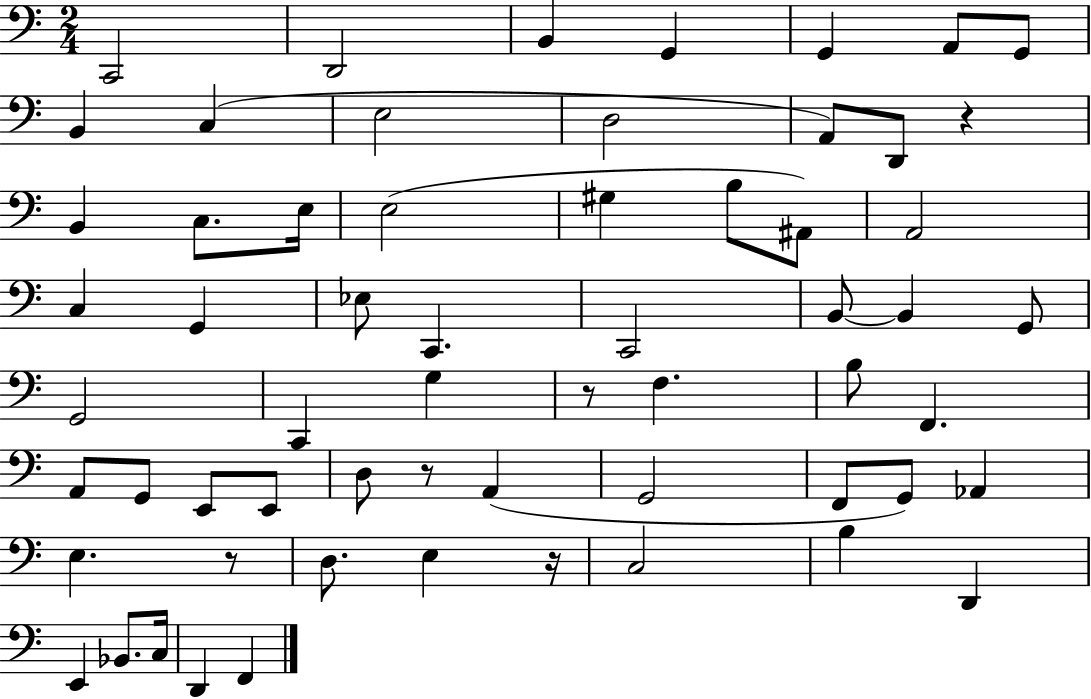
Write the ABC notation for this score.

X:1
T:
M:2/4
L:1/8
K:C clef=bass
C,,4 | D,,4 | B,,2 G,,2 | G,,2 A,, G,, |
B,,2 (C,2 | E,4 | D,4 | A,,) D,, z2 |
B,,2 C,3/2 E,/2 | (E,4 | ^G,2 B, ^A,,) | A,,4 |
C,2 G,,2 | _E, C,,3 | C,,4 | B,,- B,,2 G,, |
G,,4 | C,,2 G,2 | z F,3 | B, F,,3 |
A,, G,, E,, E,, | D, z (A,,2 | G,,4 | F,, G,,) _A,,2 |
E,3 z | D,3/2 E,2 z/2 | C,4 | B,2 D,,2 |
E,,2 _B,,3/2 C,/2 | D,,2 F,,2 |]